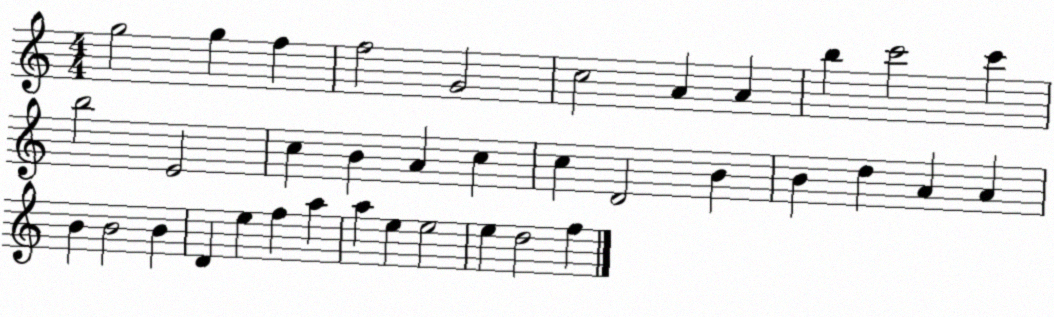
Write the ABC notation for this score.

X:1
T:
M:4/4
L:1/8
K:C
g4 g2 f2 | f4 G4 | c4 A2 A2 | b2 c'4 c'2 |
b4 E4 | c2 B2 A2 c2 | c2 D4 B2 | B2 d2 A2 A2 |
B2 B4 B2 | D2 e2 f2 a2 | a2 e2 e4 | e2 d4 f2 |]